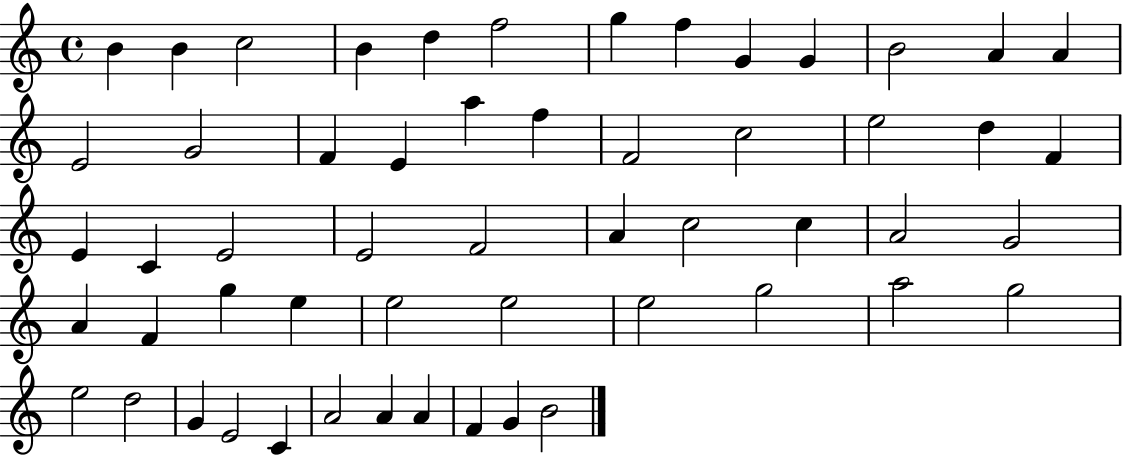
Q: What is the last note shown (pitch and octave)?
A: B4